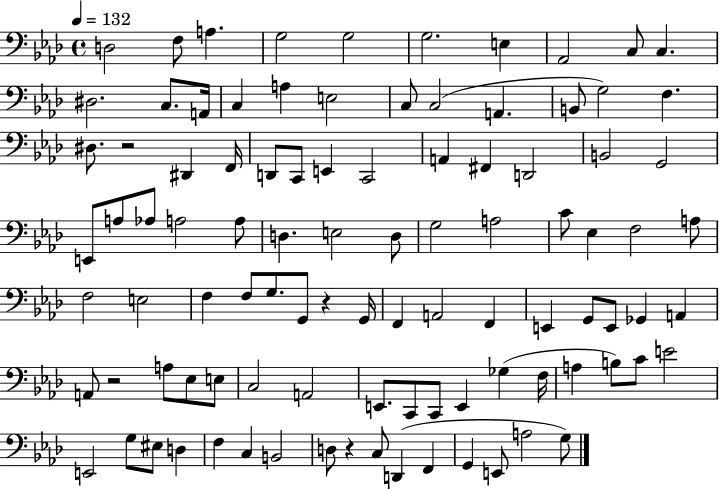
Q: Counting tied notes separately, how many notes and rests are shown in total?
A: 98